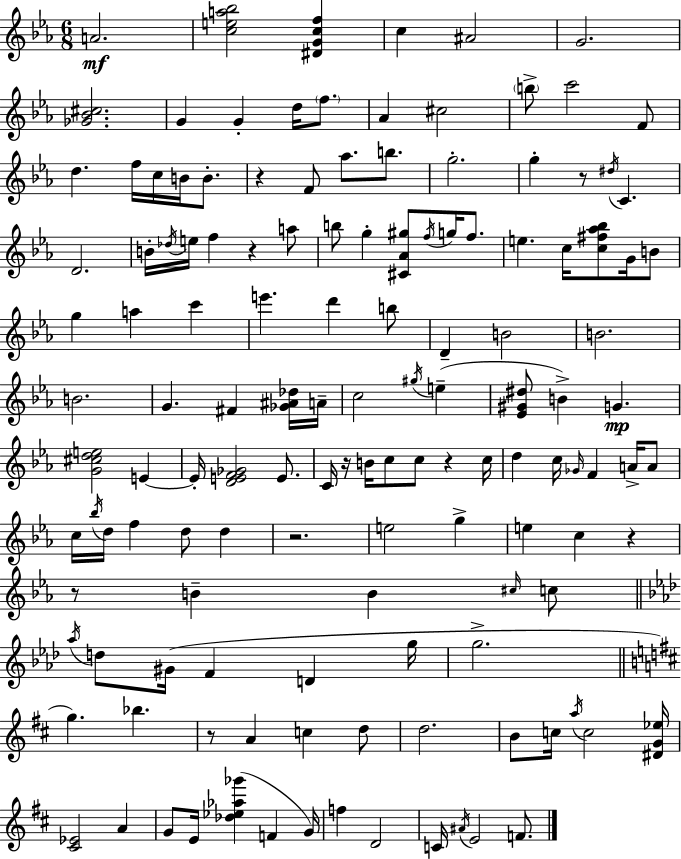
A4/h. [C5,E5,A5,Bb5]/h [D#4,G4,C5,F5]/q C5/q A#4/h G4/h. [Gb4,Bb4,C#5]/h. G4/q G4/q D5/s F5/e. Ab4/q C#5/h B5/e C6/h F4/e D5/q. F5/s C5/s B4/s B4/e. R/q F4/e Ab5/e. B5/e. G5/h. G5/q R/e {D#5/s} C4/q. D4/h. B4/s {Db5/s} E5/s F5/q R/q A5/e B5/e G5/q [C#4,Ab4,G#5]/e {F5/s} G5/s F5/e. E5/q. C5/s [C5,F#5,Ab5,Bb5]/e G4/s B4/e G5/q A5/q C6/q E6/q. D6/q B5/e D4/q B4/h B4/h. B4/h. G4/q. F#4/q [Gb4,A#4,Db5]/s A4/s C5/h {G#5/s} E5/q [Eb4,G#4,D#5]/e B4/q G4/q. [G4,C#5,D5,E5]/h E4/q E4/s [D4,E4,F4,Gb4]/h E4/e. C4/s R/s B4/s C5/e C5/e R/q C5/s D5/q C5/s {Gb4/s} F4/q A4/s A4/e C5/s {Bb5/s} D5/s F5/q D5/e D5/q R/h. E5/h G5/q E5/q C5/q R/q R/e B4/q B4/q {C#5/s} C5/e {Ab5/s} D5/e G#4/s F4/q D4/q G5/s G5/h. G5/q. Bb5/q. R/e A4/q C5/q D5/e D5/h. B4/e C5/s {A5/s} C5/h [D#4,G4,Eb5]/s [C#4,Eb4]/h A4/q G4/e E4/s [Db5,Eb5,Ab5,Gb6]/q F4/q G4/s F5/q D4/h C4/s {A#4/s} E4/h F4/e.